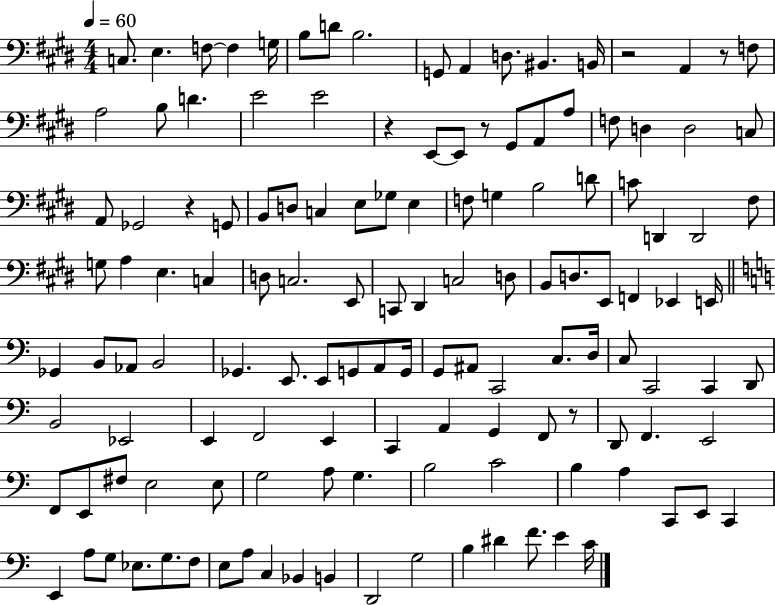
X:1
T:
M:4/4
L:1/8
Q:1/4=60
K:E clef=bass
=C,3/2 E,3 =F,- =F,2 =G,/2 | B, =D B,6 | =G,, A,,2 =D,3/2 ^B,,3 =B,,/2 | z4 A,,2 z =F, |
A,4 B, =D3 | E4 E4 | z2 E,,- E,, z G,, A,, A, | =F, =D,2 =D,4 =C, |
A,, _G,,4 z2 =G,, | B,, =D, =C,2 E, _G, E,2 | =F, =G,2 B,4 =D | =C =D,,2 =D,,4 F, |
=G, A,2 E,3 =C,2 | =D, =C,6 E,, | =C,, D,,2 =C,4 =D, | B,, =D,3/2 E,, =F,,2 _E,,2 =E,,/2 ||
K:C clef=bass
_G,,2 B,, _A,, B,,4 | _G,,3 E,,3/2 E,, =G,, A,, =G,,/2 | G,, ^A,, C,,4 C,3/2 D,/2 | C, C,,4 C,,2 D,, |
B,,4 _E,,4 | E,,2 F,,4 E,,2 | C,,2 A,,2 G,,2 F,, z | D,, F,,3 E,,4 |
F,, E,, ^F, E,4 E, | G,4 A, G,3 | B,4 C4 | B,2 A,2 C,, E,, C,,2 |
E,,2 A, G, _E,3/2 G,3/2 F, | E, A, C,2 _B,,2 =B,,2 | D,,4 G,4 | B,2 ^D2 F3/2 E2 C/2 |]